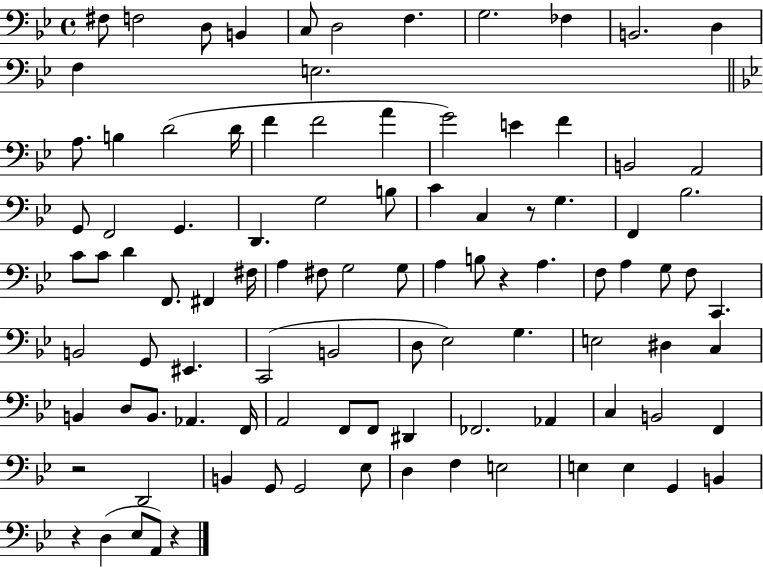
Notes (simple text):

F#3/e F3/h D3/e B2/q C3/e D3/h F3/q. G3/h. Fb3/q B2/h. D3/q F3/q E3/h. A3/e. B3/q D4/h D4/s F4/q F4/h A4/q G4/h E4/q F4/q B2/h A2/h G2/e F2/h G2/q. D2/q. G3/h B3/e C4/q C3/q R/e G3/q. F2/q Bb3/h. C4/e C4/e D4/q F2/e. F#2/q F#3/s A3/q F#3/e G3/h G3/e A3/q B3/e R/q A3/q. F3/e A3/q G3/e F3/e C2/q. B2/h G2/e E#2/q. C2/h B2/h D3/e Eb3/h G3/q. E3/h D#3/q C3/q B2/q D3/e B2/e. Ab2/q. F2/s A2/h F2/e F2/e D#2/q Fb2/h. Ab2/q C3/q B2/h F2/q R/h D2/h B2/q G2/e G2/h Eb3/e D3/q F3/q E3/h E3/q E3/q G2/q B2/q R/q D3/q Eb3/e A2/e R/q